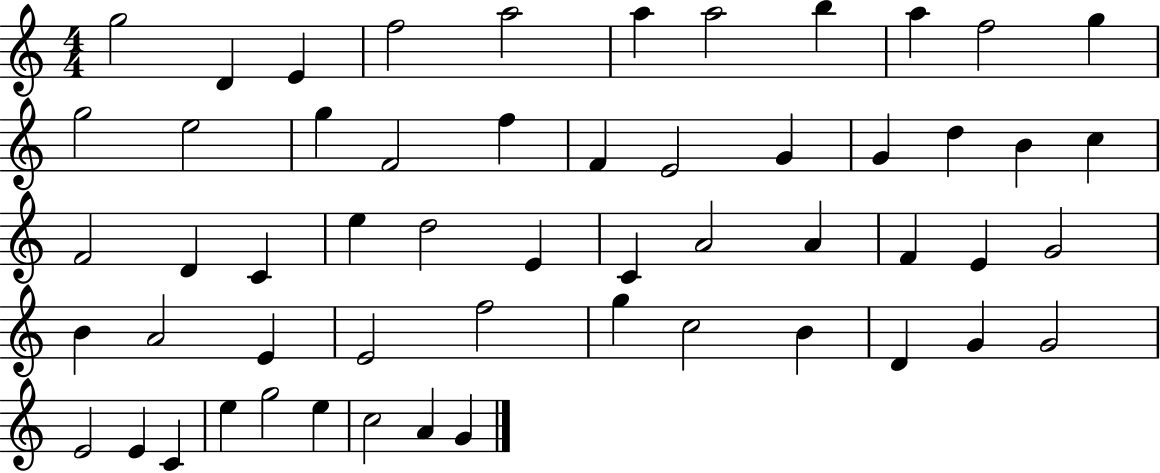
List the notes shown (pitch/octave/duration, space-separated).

G5/h D4/q E4/q F5/h A5/h A5/q A5/h B5/q A5/q F5/h G5/q G5/h E5/h G5/q F4/h F5/q F4/q E4/h G4/q G4/q D5/q B4/q C5/q F4/h D4/q C4/q E5/q D5/h E4/q C4/q A4/h A4/q F4/q E4/q G4/h B4/q A4/h E4/q E4/h F5/h G5/q C5/h B4/q D4/q G4/q G4/h E4/h E4/q C4/q E5/q G5/h E5/q C5/h A4/q G4/q